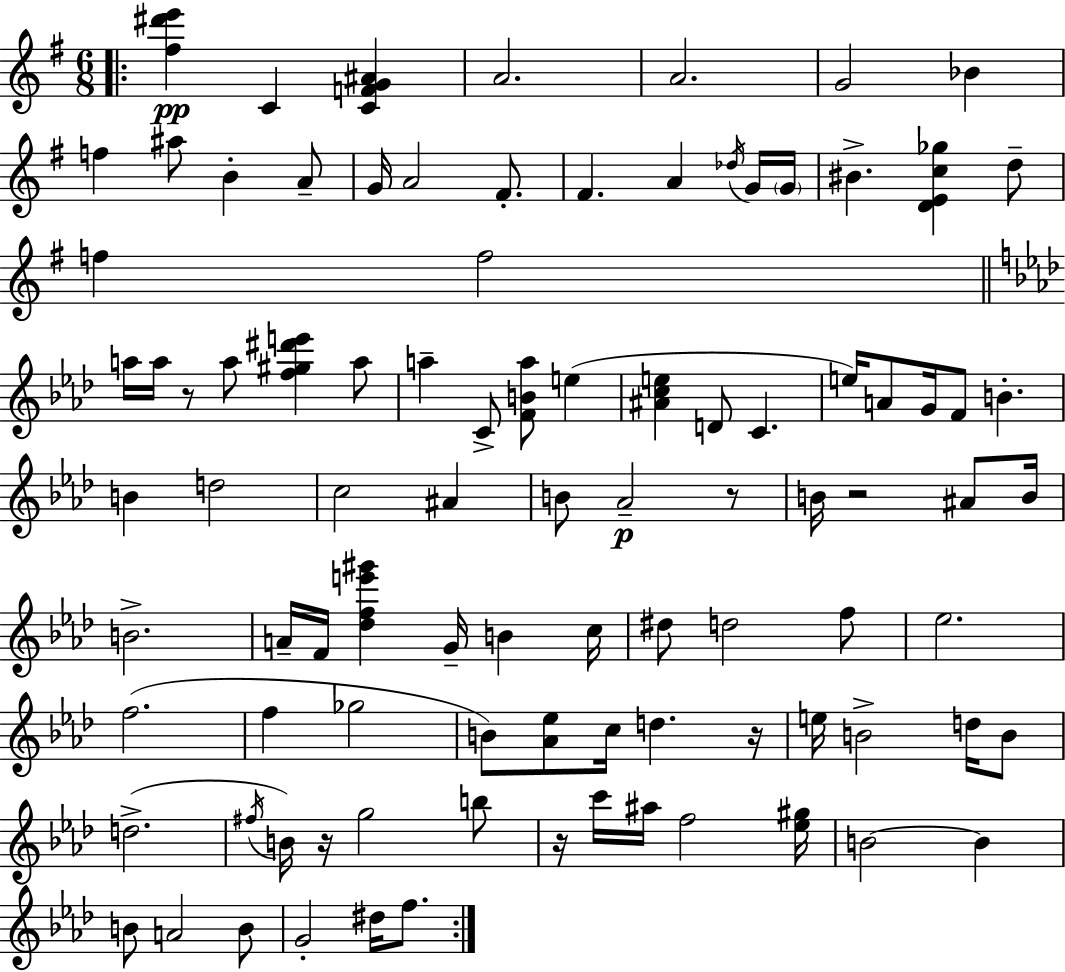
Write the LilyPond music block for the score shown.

{
  \clef treble
  \numericTimeSignature
  \time 6/8
  \key g \major
  \repeat volta 2 { \bar ".|:" <fis'' dis''' e'''>4\pp c'4 <c' f' g' ais'>4 | a'2. | a'2. | g'2 bes'4 | \break f''4 ais''8 b'4-. a'8-- | g'16 a'2 fis'8.-. | fis'4. a'4 \acciaccatura { des''16 } g'16 \parenthesize g'16 | bis'4.-> <d' e' c'' ges''>4 d''8-- | \break f''4 f''2 | \bar "||" \break \key aes \major a''16 a''16 r8 a''8 <f'' gis'' dis''' e'''>4 a''8 | a''4-- c'8-> <f' b' a''>8 e''4( | <ais' c'' e''>4 d'8 c'4. | e''16) a'8 g'16 f'8 b'4.-. | \break b'4 d''2 | c''2 ais'4 | b'8 aes'2--\p r8 | b'16 r2 ais'8 b'16 | \break b'2.-> | a'16-- f'16 <des'' f'' e''' gis'''>4 g'16-- b'4 c''16 | dis''8 d''2 f''8 | ees''2. | \break f''2.( | f''4 ges''2 | b'8) <aes' ees''>8 c''16 d''4. r16 | e''16 b'2-> d''16 b'8 | \break d''2.->( | \acciaccatura { fis''16 } b'16) r16 g''2 b''8 | r16 c'''16 ais''16 f''2 <ees'' gis''>16 | b'2~ b'4 | \break b'8 a'2 b'8 | g'2-. dis''16 f''8. | }
}